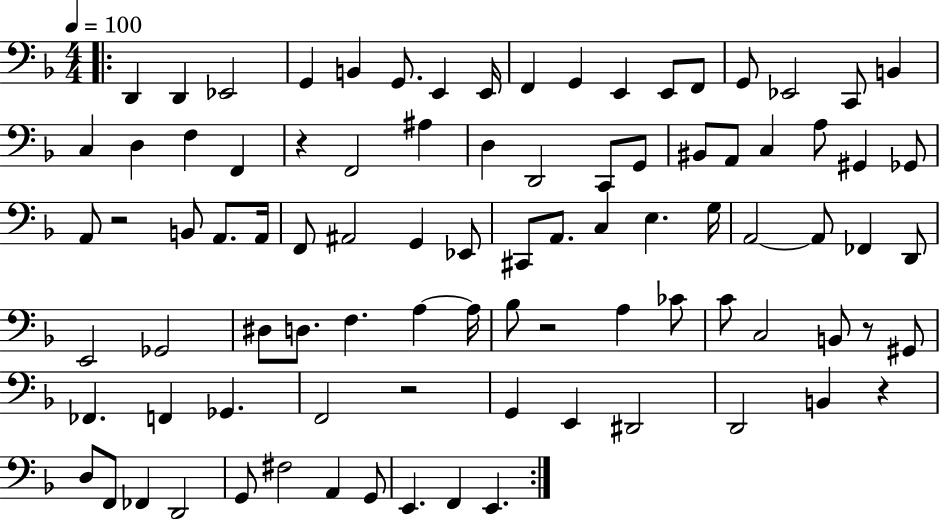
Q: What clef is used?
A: bass